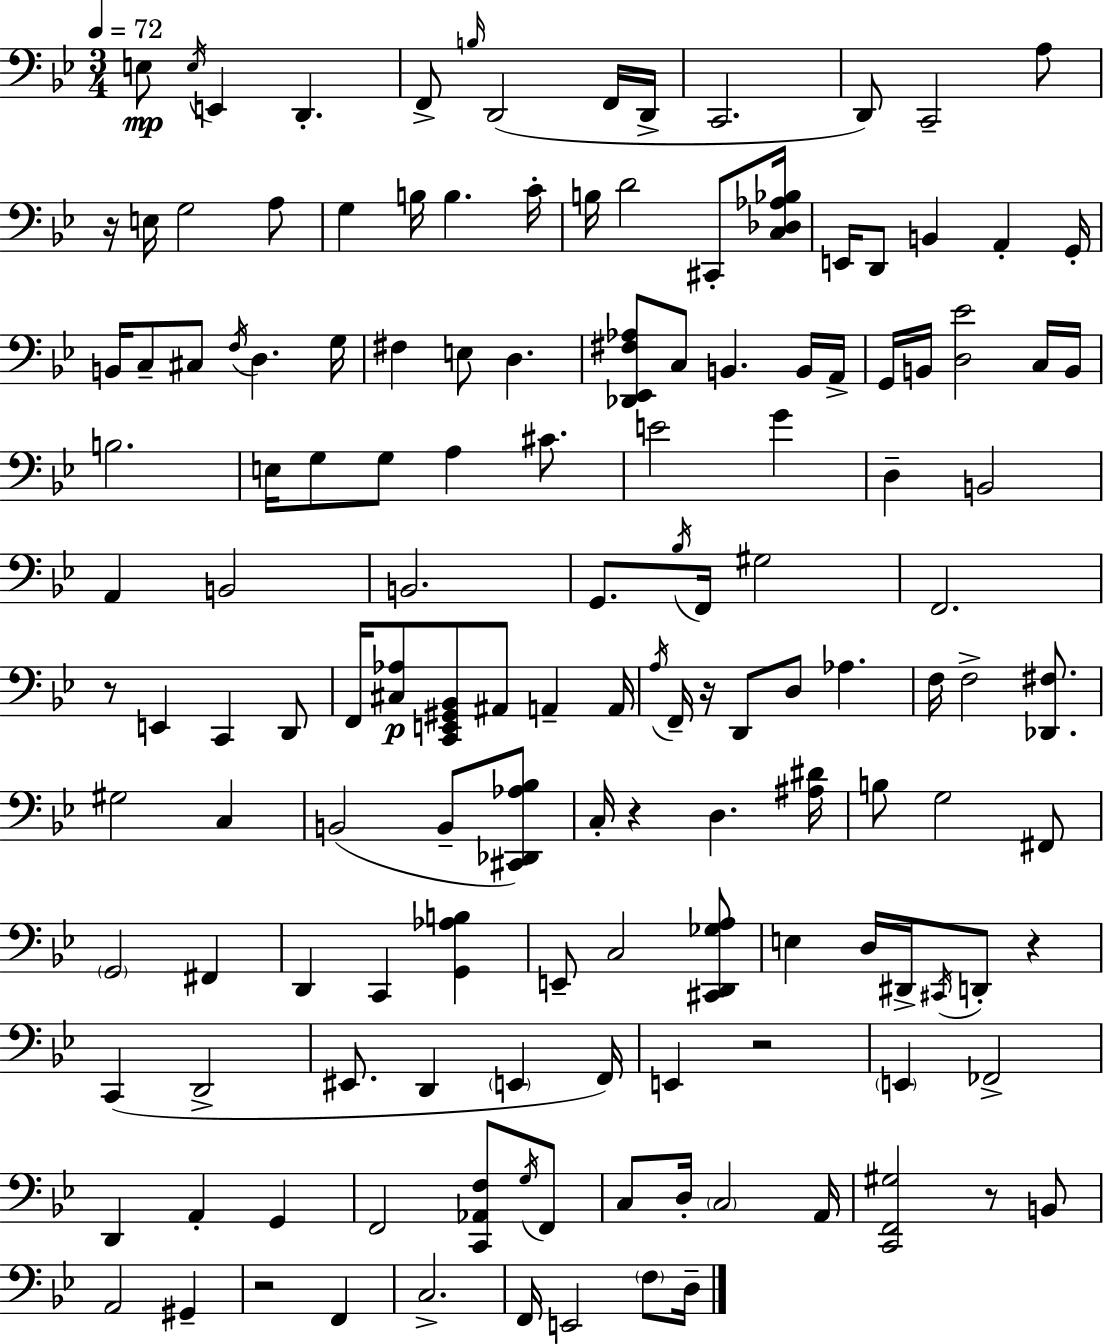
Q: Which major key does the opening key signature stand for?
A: Bb major